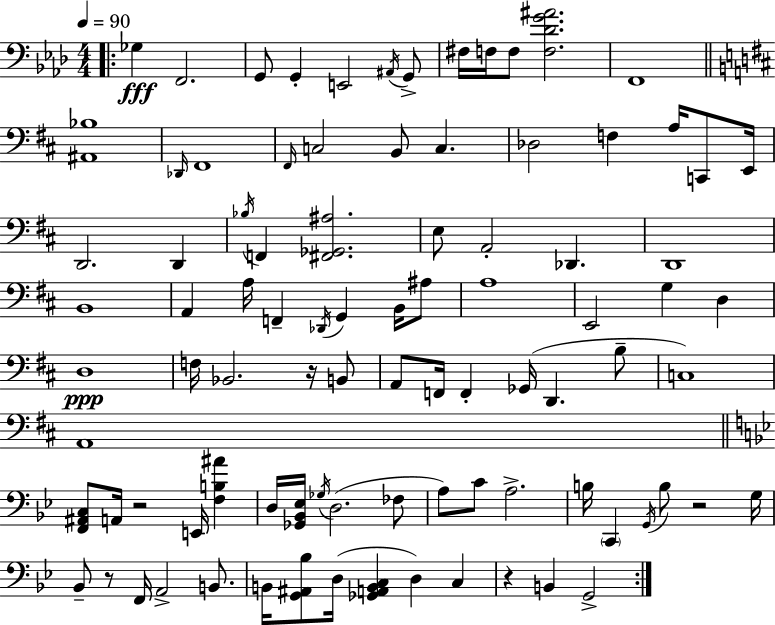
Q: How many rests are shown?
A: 5